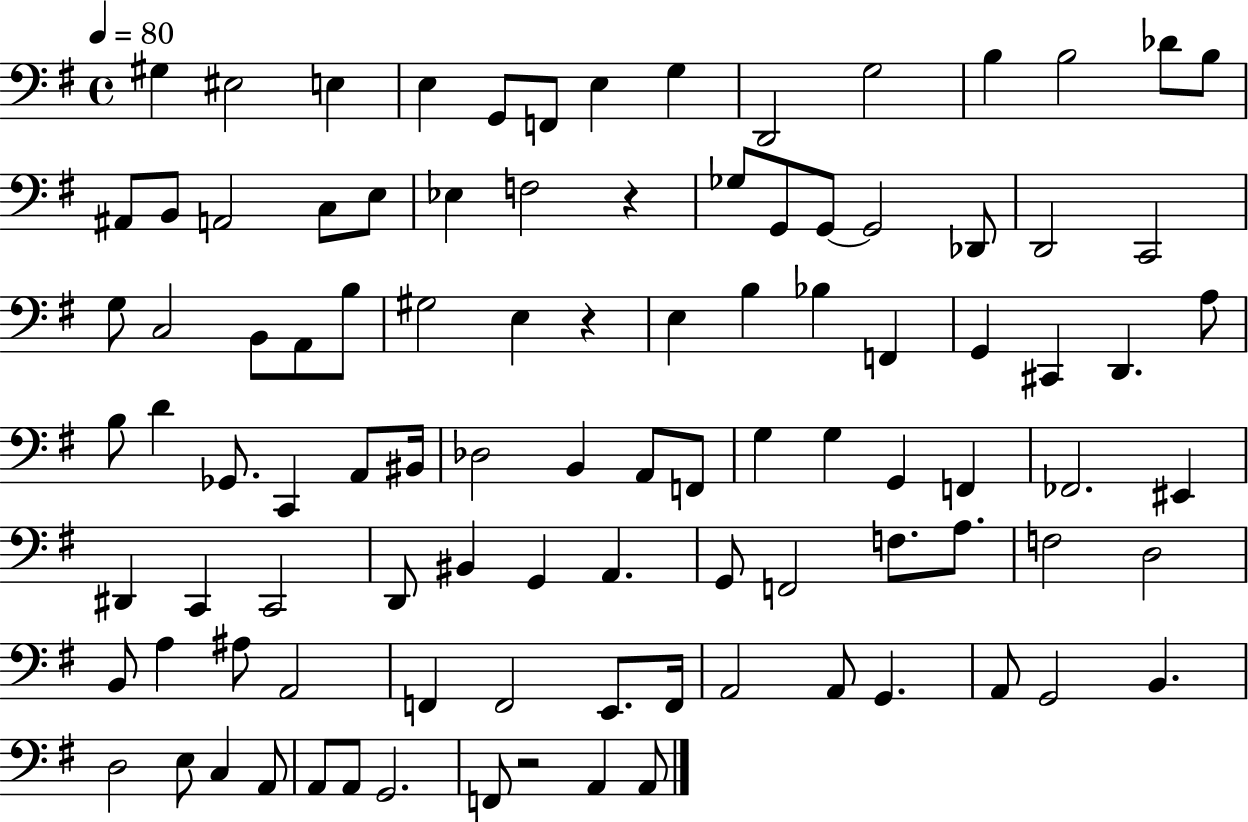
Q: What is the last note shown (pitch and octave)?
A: A2